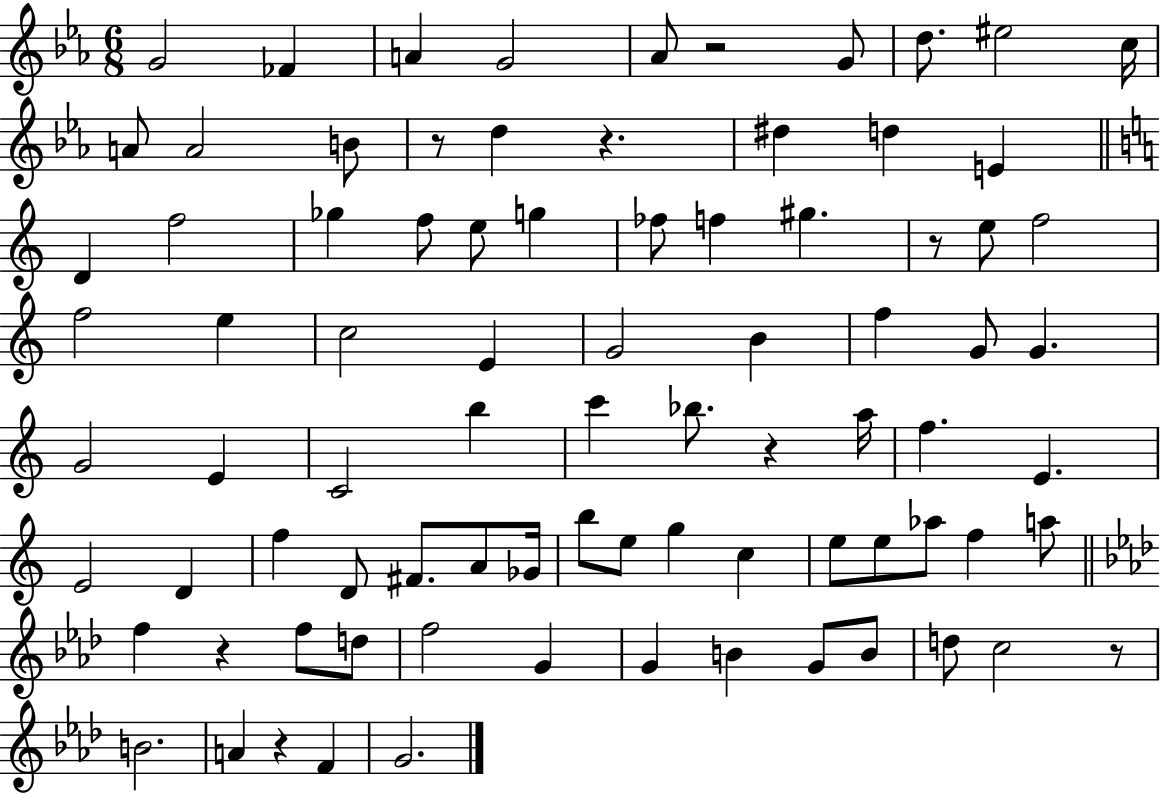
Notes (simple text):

G4/h Fb4/q A4/q G4/h Ab4/e R/h G4/e D5/e. E#5/h C5/s A4/e A4/h B4/e R/e D5/q R/q. D#5/q D5/q E4/q D4/q F5/h Gb5/q F5/e E5/e G5/q Fb5/e F5/q G#5/q. R/e E5/e F5/h F5/h E5/q C5/h E4/q G4/h B4/q F5/q G4/e G4/q. G4/h E4/q C4/h B5/q C6/q Bb5/e. R/q A5/s F5/q. E4/q. E4/h D4/q F5/q D4/e F#4/e. A4/e Gb4/s B5/e E5/e G5/q C5/q E5/e E5/e Ab5/e F5/q A5/e F5/q R/q F5/e D5/e F5/h G4/q G4/q B4/q G4/e B4/e D5/e C5/h R/e B4/h. A4/q R/q F4/q G4/h.